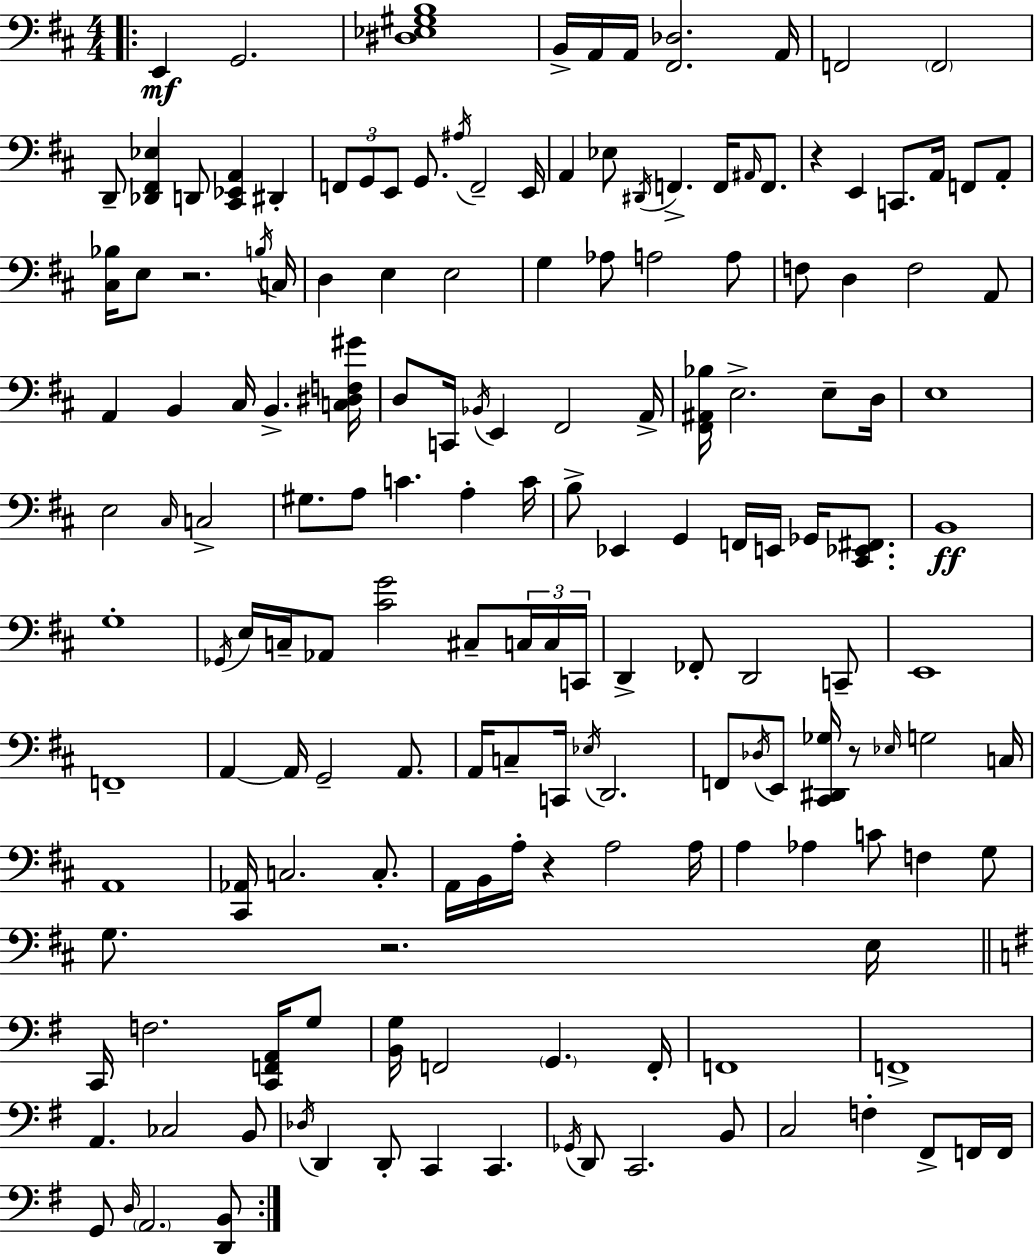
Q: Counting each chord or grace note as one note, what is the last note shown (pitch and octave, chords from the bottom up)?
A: [D2,B2]